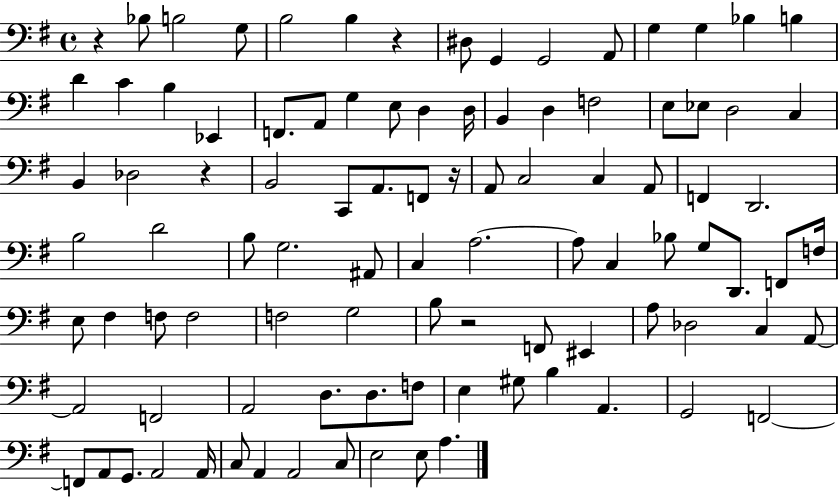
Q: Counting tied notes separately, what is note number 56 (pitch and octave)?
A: F3